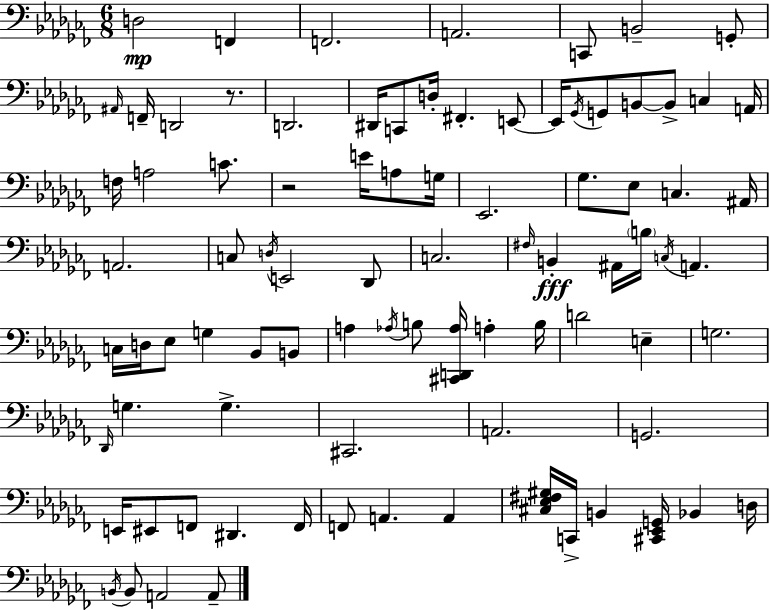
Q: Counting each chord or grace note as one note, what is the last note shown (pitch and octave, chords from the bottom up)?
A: A2